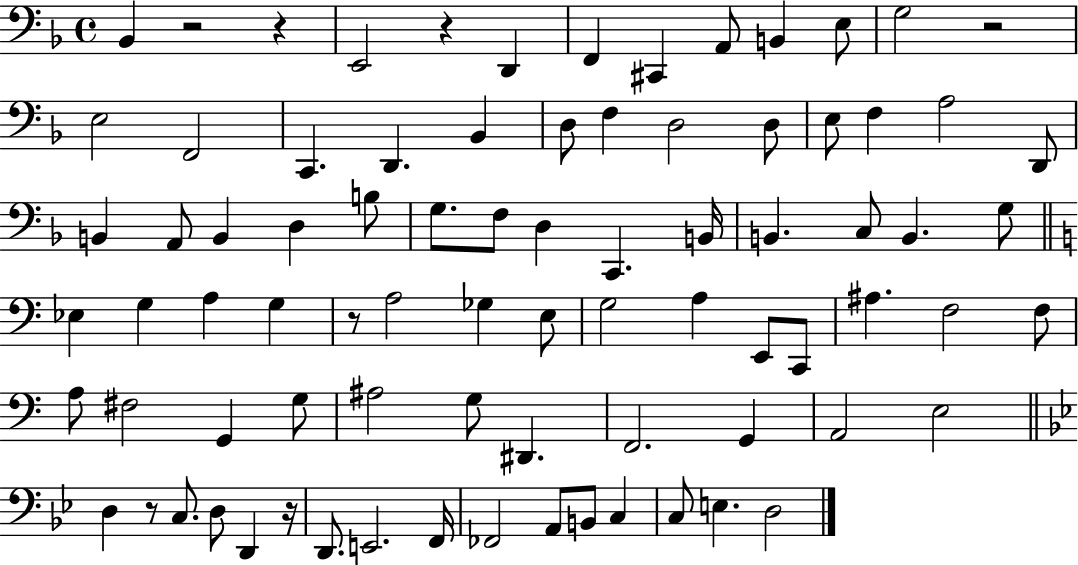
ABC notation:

X:1
T:
M:C
L:1/8
K:F clef=bass
B,,2 z4 z2 | E,,4 z2 D,,2 | F,,2 ^C,,2 A,, =B,,2 E, | G,4 z4 |
E,4 F,,4 | C,,3 D,,3 B,,2 | D, F,2 D,4 D, | E, F,2 A,4 D,, |
=B,,2 A,, =B,,2 D,2 =B, | G,3/2 F, D,2 C,,3 =B,,/2 | =B,,3 C, =B,,3 G, ||
K:C clef=bass
_E,2 G,2 A,2 G,2 | z A,4 _G,2 E, | G,4 A,2 E,, C,, | ^A,3 F,4 F, |
A, ^F,4 G,,2 G, | ^A,4 G, ^D,,3 | F,,6 G,,2 | A,,4 E,4 ||
K:Gm clef=bass
D,2 z C,3/2 D, D,,2 z/2 | D,,3/2 =E,,6 F,,/2 | _F,,4 A,, =B,, C,2 | C, =E,3 D,4 |]